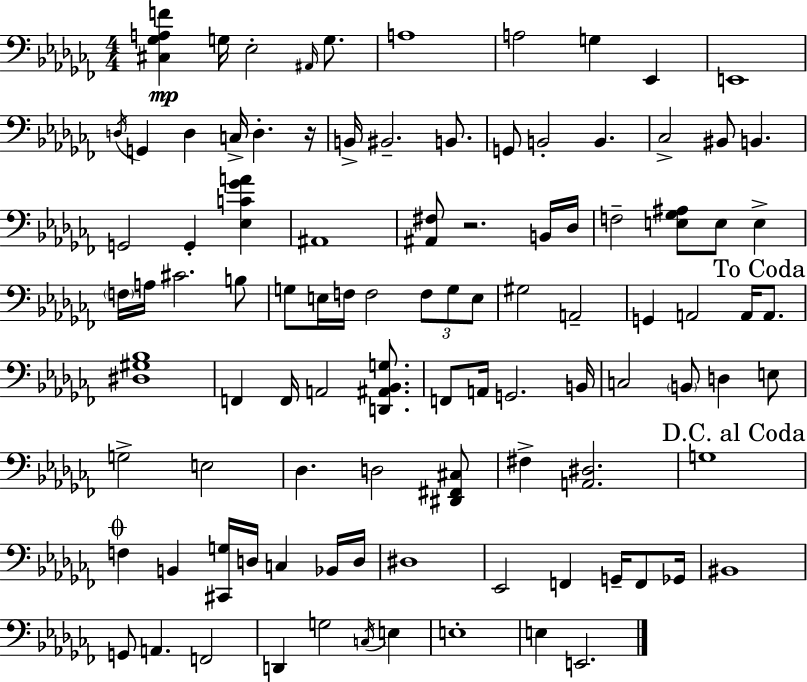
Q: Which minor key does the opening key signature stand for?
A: Ab minor